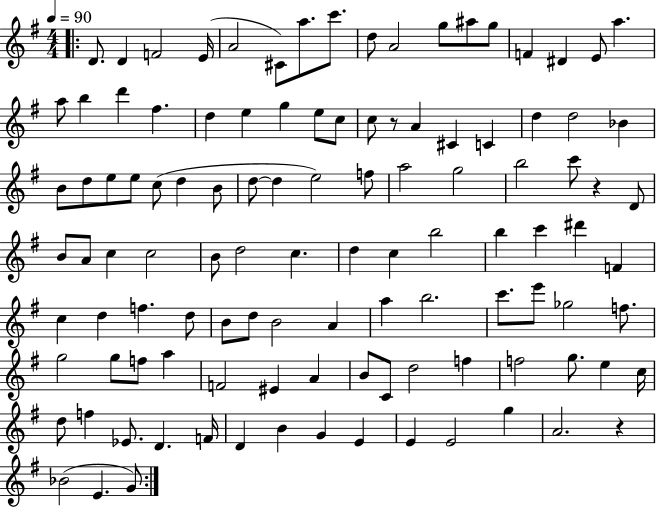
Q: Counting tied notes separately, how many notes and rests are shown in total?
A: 111